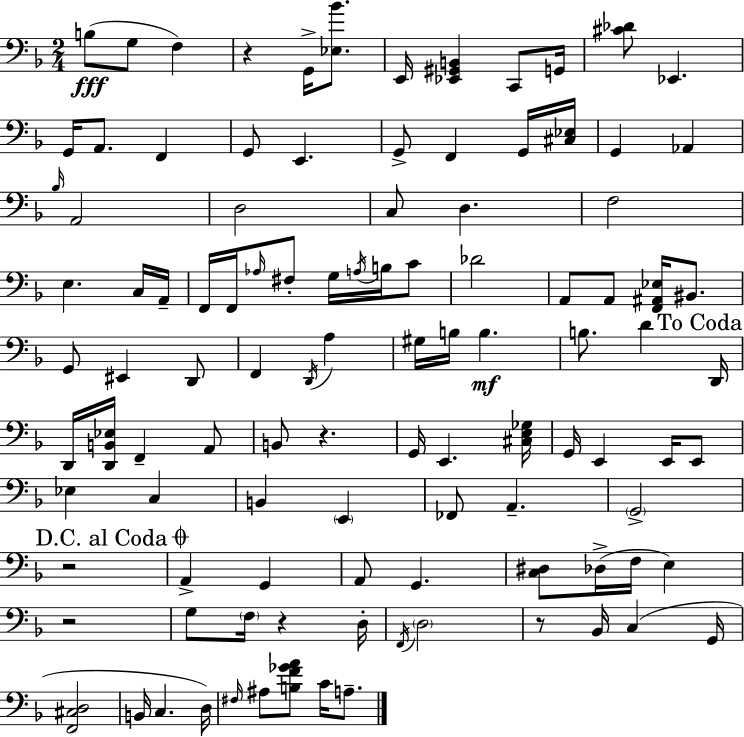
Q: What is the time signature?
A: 2/4